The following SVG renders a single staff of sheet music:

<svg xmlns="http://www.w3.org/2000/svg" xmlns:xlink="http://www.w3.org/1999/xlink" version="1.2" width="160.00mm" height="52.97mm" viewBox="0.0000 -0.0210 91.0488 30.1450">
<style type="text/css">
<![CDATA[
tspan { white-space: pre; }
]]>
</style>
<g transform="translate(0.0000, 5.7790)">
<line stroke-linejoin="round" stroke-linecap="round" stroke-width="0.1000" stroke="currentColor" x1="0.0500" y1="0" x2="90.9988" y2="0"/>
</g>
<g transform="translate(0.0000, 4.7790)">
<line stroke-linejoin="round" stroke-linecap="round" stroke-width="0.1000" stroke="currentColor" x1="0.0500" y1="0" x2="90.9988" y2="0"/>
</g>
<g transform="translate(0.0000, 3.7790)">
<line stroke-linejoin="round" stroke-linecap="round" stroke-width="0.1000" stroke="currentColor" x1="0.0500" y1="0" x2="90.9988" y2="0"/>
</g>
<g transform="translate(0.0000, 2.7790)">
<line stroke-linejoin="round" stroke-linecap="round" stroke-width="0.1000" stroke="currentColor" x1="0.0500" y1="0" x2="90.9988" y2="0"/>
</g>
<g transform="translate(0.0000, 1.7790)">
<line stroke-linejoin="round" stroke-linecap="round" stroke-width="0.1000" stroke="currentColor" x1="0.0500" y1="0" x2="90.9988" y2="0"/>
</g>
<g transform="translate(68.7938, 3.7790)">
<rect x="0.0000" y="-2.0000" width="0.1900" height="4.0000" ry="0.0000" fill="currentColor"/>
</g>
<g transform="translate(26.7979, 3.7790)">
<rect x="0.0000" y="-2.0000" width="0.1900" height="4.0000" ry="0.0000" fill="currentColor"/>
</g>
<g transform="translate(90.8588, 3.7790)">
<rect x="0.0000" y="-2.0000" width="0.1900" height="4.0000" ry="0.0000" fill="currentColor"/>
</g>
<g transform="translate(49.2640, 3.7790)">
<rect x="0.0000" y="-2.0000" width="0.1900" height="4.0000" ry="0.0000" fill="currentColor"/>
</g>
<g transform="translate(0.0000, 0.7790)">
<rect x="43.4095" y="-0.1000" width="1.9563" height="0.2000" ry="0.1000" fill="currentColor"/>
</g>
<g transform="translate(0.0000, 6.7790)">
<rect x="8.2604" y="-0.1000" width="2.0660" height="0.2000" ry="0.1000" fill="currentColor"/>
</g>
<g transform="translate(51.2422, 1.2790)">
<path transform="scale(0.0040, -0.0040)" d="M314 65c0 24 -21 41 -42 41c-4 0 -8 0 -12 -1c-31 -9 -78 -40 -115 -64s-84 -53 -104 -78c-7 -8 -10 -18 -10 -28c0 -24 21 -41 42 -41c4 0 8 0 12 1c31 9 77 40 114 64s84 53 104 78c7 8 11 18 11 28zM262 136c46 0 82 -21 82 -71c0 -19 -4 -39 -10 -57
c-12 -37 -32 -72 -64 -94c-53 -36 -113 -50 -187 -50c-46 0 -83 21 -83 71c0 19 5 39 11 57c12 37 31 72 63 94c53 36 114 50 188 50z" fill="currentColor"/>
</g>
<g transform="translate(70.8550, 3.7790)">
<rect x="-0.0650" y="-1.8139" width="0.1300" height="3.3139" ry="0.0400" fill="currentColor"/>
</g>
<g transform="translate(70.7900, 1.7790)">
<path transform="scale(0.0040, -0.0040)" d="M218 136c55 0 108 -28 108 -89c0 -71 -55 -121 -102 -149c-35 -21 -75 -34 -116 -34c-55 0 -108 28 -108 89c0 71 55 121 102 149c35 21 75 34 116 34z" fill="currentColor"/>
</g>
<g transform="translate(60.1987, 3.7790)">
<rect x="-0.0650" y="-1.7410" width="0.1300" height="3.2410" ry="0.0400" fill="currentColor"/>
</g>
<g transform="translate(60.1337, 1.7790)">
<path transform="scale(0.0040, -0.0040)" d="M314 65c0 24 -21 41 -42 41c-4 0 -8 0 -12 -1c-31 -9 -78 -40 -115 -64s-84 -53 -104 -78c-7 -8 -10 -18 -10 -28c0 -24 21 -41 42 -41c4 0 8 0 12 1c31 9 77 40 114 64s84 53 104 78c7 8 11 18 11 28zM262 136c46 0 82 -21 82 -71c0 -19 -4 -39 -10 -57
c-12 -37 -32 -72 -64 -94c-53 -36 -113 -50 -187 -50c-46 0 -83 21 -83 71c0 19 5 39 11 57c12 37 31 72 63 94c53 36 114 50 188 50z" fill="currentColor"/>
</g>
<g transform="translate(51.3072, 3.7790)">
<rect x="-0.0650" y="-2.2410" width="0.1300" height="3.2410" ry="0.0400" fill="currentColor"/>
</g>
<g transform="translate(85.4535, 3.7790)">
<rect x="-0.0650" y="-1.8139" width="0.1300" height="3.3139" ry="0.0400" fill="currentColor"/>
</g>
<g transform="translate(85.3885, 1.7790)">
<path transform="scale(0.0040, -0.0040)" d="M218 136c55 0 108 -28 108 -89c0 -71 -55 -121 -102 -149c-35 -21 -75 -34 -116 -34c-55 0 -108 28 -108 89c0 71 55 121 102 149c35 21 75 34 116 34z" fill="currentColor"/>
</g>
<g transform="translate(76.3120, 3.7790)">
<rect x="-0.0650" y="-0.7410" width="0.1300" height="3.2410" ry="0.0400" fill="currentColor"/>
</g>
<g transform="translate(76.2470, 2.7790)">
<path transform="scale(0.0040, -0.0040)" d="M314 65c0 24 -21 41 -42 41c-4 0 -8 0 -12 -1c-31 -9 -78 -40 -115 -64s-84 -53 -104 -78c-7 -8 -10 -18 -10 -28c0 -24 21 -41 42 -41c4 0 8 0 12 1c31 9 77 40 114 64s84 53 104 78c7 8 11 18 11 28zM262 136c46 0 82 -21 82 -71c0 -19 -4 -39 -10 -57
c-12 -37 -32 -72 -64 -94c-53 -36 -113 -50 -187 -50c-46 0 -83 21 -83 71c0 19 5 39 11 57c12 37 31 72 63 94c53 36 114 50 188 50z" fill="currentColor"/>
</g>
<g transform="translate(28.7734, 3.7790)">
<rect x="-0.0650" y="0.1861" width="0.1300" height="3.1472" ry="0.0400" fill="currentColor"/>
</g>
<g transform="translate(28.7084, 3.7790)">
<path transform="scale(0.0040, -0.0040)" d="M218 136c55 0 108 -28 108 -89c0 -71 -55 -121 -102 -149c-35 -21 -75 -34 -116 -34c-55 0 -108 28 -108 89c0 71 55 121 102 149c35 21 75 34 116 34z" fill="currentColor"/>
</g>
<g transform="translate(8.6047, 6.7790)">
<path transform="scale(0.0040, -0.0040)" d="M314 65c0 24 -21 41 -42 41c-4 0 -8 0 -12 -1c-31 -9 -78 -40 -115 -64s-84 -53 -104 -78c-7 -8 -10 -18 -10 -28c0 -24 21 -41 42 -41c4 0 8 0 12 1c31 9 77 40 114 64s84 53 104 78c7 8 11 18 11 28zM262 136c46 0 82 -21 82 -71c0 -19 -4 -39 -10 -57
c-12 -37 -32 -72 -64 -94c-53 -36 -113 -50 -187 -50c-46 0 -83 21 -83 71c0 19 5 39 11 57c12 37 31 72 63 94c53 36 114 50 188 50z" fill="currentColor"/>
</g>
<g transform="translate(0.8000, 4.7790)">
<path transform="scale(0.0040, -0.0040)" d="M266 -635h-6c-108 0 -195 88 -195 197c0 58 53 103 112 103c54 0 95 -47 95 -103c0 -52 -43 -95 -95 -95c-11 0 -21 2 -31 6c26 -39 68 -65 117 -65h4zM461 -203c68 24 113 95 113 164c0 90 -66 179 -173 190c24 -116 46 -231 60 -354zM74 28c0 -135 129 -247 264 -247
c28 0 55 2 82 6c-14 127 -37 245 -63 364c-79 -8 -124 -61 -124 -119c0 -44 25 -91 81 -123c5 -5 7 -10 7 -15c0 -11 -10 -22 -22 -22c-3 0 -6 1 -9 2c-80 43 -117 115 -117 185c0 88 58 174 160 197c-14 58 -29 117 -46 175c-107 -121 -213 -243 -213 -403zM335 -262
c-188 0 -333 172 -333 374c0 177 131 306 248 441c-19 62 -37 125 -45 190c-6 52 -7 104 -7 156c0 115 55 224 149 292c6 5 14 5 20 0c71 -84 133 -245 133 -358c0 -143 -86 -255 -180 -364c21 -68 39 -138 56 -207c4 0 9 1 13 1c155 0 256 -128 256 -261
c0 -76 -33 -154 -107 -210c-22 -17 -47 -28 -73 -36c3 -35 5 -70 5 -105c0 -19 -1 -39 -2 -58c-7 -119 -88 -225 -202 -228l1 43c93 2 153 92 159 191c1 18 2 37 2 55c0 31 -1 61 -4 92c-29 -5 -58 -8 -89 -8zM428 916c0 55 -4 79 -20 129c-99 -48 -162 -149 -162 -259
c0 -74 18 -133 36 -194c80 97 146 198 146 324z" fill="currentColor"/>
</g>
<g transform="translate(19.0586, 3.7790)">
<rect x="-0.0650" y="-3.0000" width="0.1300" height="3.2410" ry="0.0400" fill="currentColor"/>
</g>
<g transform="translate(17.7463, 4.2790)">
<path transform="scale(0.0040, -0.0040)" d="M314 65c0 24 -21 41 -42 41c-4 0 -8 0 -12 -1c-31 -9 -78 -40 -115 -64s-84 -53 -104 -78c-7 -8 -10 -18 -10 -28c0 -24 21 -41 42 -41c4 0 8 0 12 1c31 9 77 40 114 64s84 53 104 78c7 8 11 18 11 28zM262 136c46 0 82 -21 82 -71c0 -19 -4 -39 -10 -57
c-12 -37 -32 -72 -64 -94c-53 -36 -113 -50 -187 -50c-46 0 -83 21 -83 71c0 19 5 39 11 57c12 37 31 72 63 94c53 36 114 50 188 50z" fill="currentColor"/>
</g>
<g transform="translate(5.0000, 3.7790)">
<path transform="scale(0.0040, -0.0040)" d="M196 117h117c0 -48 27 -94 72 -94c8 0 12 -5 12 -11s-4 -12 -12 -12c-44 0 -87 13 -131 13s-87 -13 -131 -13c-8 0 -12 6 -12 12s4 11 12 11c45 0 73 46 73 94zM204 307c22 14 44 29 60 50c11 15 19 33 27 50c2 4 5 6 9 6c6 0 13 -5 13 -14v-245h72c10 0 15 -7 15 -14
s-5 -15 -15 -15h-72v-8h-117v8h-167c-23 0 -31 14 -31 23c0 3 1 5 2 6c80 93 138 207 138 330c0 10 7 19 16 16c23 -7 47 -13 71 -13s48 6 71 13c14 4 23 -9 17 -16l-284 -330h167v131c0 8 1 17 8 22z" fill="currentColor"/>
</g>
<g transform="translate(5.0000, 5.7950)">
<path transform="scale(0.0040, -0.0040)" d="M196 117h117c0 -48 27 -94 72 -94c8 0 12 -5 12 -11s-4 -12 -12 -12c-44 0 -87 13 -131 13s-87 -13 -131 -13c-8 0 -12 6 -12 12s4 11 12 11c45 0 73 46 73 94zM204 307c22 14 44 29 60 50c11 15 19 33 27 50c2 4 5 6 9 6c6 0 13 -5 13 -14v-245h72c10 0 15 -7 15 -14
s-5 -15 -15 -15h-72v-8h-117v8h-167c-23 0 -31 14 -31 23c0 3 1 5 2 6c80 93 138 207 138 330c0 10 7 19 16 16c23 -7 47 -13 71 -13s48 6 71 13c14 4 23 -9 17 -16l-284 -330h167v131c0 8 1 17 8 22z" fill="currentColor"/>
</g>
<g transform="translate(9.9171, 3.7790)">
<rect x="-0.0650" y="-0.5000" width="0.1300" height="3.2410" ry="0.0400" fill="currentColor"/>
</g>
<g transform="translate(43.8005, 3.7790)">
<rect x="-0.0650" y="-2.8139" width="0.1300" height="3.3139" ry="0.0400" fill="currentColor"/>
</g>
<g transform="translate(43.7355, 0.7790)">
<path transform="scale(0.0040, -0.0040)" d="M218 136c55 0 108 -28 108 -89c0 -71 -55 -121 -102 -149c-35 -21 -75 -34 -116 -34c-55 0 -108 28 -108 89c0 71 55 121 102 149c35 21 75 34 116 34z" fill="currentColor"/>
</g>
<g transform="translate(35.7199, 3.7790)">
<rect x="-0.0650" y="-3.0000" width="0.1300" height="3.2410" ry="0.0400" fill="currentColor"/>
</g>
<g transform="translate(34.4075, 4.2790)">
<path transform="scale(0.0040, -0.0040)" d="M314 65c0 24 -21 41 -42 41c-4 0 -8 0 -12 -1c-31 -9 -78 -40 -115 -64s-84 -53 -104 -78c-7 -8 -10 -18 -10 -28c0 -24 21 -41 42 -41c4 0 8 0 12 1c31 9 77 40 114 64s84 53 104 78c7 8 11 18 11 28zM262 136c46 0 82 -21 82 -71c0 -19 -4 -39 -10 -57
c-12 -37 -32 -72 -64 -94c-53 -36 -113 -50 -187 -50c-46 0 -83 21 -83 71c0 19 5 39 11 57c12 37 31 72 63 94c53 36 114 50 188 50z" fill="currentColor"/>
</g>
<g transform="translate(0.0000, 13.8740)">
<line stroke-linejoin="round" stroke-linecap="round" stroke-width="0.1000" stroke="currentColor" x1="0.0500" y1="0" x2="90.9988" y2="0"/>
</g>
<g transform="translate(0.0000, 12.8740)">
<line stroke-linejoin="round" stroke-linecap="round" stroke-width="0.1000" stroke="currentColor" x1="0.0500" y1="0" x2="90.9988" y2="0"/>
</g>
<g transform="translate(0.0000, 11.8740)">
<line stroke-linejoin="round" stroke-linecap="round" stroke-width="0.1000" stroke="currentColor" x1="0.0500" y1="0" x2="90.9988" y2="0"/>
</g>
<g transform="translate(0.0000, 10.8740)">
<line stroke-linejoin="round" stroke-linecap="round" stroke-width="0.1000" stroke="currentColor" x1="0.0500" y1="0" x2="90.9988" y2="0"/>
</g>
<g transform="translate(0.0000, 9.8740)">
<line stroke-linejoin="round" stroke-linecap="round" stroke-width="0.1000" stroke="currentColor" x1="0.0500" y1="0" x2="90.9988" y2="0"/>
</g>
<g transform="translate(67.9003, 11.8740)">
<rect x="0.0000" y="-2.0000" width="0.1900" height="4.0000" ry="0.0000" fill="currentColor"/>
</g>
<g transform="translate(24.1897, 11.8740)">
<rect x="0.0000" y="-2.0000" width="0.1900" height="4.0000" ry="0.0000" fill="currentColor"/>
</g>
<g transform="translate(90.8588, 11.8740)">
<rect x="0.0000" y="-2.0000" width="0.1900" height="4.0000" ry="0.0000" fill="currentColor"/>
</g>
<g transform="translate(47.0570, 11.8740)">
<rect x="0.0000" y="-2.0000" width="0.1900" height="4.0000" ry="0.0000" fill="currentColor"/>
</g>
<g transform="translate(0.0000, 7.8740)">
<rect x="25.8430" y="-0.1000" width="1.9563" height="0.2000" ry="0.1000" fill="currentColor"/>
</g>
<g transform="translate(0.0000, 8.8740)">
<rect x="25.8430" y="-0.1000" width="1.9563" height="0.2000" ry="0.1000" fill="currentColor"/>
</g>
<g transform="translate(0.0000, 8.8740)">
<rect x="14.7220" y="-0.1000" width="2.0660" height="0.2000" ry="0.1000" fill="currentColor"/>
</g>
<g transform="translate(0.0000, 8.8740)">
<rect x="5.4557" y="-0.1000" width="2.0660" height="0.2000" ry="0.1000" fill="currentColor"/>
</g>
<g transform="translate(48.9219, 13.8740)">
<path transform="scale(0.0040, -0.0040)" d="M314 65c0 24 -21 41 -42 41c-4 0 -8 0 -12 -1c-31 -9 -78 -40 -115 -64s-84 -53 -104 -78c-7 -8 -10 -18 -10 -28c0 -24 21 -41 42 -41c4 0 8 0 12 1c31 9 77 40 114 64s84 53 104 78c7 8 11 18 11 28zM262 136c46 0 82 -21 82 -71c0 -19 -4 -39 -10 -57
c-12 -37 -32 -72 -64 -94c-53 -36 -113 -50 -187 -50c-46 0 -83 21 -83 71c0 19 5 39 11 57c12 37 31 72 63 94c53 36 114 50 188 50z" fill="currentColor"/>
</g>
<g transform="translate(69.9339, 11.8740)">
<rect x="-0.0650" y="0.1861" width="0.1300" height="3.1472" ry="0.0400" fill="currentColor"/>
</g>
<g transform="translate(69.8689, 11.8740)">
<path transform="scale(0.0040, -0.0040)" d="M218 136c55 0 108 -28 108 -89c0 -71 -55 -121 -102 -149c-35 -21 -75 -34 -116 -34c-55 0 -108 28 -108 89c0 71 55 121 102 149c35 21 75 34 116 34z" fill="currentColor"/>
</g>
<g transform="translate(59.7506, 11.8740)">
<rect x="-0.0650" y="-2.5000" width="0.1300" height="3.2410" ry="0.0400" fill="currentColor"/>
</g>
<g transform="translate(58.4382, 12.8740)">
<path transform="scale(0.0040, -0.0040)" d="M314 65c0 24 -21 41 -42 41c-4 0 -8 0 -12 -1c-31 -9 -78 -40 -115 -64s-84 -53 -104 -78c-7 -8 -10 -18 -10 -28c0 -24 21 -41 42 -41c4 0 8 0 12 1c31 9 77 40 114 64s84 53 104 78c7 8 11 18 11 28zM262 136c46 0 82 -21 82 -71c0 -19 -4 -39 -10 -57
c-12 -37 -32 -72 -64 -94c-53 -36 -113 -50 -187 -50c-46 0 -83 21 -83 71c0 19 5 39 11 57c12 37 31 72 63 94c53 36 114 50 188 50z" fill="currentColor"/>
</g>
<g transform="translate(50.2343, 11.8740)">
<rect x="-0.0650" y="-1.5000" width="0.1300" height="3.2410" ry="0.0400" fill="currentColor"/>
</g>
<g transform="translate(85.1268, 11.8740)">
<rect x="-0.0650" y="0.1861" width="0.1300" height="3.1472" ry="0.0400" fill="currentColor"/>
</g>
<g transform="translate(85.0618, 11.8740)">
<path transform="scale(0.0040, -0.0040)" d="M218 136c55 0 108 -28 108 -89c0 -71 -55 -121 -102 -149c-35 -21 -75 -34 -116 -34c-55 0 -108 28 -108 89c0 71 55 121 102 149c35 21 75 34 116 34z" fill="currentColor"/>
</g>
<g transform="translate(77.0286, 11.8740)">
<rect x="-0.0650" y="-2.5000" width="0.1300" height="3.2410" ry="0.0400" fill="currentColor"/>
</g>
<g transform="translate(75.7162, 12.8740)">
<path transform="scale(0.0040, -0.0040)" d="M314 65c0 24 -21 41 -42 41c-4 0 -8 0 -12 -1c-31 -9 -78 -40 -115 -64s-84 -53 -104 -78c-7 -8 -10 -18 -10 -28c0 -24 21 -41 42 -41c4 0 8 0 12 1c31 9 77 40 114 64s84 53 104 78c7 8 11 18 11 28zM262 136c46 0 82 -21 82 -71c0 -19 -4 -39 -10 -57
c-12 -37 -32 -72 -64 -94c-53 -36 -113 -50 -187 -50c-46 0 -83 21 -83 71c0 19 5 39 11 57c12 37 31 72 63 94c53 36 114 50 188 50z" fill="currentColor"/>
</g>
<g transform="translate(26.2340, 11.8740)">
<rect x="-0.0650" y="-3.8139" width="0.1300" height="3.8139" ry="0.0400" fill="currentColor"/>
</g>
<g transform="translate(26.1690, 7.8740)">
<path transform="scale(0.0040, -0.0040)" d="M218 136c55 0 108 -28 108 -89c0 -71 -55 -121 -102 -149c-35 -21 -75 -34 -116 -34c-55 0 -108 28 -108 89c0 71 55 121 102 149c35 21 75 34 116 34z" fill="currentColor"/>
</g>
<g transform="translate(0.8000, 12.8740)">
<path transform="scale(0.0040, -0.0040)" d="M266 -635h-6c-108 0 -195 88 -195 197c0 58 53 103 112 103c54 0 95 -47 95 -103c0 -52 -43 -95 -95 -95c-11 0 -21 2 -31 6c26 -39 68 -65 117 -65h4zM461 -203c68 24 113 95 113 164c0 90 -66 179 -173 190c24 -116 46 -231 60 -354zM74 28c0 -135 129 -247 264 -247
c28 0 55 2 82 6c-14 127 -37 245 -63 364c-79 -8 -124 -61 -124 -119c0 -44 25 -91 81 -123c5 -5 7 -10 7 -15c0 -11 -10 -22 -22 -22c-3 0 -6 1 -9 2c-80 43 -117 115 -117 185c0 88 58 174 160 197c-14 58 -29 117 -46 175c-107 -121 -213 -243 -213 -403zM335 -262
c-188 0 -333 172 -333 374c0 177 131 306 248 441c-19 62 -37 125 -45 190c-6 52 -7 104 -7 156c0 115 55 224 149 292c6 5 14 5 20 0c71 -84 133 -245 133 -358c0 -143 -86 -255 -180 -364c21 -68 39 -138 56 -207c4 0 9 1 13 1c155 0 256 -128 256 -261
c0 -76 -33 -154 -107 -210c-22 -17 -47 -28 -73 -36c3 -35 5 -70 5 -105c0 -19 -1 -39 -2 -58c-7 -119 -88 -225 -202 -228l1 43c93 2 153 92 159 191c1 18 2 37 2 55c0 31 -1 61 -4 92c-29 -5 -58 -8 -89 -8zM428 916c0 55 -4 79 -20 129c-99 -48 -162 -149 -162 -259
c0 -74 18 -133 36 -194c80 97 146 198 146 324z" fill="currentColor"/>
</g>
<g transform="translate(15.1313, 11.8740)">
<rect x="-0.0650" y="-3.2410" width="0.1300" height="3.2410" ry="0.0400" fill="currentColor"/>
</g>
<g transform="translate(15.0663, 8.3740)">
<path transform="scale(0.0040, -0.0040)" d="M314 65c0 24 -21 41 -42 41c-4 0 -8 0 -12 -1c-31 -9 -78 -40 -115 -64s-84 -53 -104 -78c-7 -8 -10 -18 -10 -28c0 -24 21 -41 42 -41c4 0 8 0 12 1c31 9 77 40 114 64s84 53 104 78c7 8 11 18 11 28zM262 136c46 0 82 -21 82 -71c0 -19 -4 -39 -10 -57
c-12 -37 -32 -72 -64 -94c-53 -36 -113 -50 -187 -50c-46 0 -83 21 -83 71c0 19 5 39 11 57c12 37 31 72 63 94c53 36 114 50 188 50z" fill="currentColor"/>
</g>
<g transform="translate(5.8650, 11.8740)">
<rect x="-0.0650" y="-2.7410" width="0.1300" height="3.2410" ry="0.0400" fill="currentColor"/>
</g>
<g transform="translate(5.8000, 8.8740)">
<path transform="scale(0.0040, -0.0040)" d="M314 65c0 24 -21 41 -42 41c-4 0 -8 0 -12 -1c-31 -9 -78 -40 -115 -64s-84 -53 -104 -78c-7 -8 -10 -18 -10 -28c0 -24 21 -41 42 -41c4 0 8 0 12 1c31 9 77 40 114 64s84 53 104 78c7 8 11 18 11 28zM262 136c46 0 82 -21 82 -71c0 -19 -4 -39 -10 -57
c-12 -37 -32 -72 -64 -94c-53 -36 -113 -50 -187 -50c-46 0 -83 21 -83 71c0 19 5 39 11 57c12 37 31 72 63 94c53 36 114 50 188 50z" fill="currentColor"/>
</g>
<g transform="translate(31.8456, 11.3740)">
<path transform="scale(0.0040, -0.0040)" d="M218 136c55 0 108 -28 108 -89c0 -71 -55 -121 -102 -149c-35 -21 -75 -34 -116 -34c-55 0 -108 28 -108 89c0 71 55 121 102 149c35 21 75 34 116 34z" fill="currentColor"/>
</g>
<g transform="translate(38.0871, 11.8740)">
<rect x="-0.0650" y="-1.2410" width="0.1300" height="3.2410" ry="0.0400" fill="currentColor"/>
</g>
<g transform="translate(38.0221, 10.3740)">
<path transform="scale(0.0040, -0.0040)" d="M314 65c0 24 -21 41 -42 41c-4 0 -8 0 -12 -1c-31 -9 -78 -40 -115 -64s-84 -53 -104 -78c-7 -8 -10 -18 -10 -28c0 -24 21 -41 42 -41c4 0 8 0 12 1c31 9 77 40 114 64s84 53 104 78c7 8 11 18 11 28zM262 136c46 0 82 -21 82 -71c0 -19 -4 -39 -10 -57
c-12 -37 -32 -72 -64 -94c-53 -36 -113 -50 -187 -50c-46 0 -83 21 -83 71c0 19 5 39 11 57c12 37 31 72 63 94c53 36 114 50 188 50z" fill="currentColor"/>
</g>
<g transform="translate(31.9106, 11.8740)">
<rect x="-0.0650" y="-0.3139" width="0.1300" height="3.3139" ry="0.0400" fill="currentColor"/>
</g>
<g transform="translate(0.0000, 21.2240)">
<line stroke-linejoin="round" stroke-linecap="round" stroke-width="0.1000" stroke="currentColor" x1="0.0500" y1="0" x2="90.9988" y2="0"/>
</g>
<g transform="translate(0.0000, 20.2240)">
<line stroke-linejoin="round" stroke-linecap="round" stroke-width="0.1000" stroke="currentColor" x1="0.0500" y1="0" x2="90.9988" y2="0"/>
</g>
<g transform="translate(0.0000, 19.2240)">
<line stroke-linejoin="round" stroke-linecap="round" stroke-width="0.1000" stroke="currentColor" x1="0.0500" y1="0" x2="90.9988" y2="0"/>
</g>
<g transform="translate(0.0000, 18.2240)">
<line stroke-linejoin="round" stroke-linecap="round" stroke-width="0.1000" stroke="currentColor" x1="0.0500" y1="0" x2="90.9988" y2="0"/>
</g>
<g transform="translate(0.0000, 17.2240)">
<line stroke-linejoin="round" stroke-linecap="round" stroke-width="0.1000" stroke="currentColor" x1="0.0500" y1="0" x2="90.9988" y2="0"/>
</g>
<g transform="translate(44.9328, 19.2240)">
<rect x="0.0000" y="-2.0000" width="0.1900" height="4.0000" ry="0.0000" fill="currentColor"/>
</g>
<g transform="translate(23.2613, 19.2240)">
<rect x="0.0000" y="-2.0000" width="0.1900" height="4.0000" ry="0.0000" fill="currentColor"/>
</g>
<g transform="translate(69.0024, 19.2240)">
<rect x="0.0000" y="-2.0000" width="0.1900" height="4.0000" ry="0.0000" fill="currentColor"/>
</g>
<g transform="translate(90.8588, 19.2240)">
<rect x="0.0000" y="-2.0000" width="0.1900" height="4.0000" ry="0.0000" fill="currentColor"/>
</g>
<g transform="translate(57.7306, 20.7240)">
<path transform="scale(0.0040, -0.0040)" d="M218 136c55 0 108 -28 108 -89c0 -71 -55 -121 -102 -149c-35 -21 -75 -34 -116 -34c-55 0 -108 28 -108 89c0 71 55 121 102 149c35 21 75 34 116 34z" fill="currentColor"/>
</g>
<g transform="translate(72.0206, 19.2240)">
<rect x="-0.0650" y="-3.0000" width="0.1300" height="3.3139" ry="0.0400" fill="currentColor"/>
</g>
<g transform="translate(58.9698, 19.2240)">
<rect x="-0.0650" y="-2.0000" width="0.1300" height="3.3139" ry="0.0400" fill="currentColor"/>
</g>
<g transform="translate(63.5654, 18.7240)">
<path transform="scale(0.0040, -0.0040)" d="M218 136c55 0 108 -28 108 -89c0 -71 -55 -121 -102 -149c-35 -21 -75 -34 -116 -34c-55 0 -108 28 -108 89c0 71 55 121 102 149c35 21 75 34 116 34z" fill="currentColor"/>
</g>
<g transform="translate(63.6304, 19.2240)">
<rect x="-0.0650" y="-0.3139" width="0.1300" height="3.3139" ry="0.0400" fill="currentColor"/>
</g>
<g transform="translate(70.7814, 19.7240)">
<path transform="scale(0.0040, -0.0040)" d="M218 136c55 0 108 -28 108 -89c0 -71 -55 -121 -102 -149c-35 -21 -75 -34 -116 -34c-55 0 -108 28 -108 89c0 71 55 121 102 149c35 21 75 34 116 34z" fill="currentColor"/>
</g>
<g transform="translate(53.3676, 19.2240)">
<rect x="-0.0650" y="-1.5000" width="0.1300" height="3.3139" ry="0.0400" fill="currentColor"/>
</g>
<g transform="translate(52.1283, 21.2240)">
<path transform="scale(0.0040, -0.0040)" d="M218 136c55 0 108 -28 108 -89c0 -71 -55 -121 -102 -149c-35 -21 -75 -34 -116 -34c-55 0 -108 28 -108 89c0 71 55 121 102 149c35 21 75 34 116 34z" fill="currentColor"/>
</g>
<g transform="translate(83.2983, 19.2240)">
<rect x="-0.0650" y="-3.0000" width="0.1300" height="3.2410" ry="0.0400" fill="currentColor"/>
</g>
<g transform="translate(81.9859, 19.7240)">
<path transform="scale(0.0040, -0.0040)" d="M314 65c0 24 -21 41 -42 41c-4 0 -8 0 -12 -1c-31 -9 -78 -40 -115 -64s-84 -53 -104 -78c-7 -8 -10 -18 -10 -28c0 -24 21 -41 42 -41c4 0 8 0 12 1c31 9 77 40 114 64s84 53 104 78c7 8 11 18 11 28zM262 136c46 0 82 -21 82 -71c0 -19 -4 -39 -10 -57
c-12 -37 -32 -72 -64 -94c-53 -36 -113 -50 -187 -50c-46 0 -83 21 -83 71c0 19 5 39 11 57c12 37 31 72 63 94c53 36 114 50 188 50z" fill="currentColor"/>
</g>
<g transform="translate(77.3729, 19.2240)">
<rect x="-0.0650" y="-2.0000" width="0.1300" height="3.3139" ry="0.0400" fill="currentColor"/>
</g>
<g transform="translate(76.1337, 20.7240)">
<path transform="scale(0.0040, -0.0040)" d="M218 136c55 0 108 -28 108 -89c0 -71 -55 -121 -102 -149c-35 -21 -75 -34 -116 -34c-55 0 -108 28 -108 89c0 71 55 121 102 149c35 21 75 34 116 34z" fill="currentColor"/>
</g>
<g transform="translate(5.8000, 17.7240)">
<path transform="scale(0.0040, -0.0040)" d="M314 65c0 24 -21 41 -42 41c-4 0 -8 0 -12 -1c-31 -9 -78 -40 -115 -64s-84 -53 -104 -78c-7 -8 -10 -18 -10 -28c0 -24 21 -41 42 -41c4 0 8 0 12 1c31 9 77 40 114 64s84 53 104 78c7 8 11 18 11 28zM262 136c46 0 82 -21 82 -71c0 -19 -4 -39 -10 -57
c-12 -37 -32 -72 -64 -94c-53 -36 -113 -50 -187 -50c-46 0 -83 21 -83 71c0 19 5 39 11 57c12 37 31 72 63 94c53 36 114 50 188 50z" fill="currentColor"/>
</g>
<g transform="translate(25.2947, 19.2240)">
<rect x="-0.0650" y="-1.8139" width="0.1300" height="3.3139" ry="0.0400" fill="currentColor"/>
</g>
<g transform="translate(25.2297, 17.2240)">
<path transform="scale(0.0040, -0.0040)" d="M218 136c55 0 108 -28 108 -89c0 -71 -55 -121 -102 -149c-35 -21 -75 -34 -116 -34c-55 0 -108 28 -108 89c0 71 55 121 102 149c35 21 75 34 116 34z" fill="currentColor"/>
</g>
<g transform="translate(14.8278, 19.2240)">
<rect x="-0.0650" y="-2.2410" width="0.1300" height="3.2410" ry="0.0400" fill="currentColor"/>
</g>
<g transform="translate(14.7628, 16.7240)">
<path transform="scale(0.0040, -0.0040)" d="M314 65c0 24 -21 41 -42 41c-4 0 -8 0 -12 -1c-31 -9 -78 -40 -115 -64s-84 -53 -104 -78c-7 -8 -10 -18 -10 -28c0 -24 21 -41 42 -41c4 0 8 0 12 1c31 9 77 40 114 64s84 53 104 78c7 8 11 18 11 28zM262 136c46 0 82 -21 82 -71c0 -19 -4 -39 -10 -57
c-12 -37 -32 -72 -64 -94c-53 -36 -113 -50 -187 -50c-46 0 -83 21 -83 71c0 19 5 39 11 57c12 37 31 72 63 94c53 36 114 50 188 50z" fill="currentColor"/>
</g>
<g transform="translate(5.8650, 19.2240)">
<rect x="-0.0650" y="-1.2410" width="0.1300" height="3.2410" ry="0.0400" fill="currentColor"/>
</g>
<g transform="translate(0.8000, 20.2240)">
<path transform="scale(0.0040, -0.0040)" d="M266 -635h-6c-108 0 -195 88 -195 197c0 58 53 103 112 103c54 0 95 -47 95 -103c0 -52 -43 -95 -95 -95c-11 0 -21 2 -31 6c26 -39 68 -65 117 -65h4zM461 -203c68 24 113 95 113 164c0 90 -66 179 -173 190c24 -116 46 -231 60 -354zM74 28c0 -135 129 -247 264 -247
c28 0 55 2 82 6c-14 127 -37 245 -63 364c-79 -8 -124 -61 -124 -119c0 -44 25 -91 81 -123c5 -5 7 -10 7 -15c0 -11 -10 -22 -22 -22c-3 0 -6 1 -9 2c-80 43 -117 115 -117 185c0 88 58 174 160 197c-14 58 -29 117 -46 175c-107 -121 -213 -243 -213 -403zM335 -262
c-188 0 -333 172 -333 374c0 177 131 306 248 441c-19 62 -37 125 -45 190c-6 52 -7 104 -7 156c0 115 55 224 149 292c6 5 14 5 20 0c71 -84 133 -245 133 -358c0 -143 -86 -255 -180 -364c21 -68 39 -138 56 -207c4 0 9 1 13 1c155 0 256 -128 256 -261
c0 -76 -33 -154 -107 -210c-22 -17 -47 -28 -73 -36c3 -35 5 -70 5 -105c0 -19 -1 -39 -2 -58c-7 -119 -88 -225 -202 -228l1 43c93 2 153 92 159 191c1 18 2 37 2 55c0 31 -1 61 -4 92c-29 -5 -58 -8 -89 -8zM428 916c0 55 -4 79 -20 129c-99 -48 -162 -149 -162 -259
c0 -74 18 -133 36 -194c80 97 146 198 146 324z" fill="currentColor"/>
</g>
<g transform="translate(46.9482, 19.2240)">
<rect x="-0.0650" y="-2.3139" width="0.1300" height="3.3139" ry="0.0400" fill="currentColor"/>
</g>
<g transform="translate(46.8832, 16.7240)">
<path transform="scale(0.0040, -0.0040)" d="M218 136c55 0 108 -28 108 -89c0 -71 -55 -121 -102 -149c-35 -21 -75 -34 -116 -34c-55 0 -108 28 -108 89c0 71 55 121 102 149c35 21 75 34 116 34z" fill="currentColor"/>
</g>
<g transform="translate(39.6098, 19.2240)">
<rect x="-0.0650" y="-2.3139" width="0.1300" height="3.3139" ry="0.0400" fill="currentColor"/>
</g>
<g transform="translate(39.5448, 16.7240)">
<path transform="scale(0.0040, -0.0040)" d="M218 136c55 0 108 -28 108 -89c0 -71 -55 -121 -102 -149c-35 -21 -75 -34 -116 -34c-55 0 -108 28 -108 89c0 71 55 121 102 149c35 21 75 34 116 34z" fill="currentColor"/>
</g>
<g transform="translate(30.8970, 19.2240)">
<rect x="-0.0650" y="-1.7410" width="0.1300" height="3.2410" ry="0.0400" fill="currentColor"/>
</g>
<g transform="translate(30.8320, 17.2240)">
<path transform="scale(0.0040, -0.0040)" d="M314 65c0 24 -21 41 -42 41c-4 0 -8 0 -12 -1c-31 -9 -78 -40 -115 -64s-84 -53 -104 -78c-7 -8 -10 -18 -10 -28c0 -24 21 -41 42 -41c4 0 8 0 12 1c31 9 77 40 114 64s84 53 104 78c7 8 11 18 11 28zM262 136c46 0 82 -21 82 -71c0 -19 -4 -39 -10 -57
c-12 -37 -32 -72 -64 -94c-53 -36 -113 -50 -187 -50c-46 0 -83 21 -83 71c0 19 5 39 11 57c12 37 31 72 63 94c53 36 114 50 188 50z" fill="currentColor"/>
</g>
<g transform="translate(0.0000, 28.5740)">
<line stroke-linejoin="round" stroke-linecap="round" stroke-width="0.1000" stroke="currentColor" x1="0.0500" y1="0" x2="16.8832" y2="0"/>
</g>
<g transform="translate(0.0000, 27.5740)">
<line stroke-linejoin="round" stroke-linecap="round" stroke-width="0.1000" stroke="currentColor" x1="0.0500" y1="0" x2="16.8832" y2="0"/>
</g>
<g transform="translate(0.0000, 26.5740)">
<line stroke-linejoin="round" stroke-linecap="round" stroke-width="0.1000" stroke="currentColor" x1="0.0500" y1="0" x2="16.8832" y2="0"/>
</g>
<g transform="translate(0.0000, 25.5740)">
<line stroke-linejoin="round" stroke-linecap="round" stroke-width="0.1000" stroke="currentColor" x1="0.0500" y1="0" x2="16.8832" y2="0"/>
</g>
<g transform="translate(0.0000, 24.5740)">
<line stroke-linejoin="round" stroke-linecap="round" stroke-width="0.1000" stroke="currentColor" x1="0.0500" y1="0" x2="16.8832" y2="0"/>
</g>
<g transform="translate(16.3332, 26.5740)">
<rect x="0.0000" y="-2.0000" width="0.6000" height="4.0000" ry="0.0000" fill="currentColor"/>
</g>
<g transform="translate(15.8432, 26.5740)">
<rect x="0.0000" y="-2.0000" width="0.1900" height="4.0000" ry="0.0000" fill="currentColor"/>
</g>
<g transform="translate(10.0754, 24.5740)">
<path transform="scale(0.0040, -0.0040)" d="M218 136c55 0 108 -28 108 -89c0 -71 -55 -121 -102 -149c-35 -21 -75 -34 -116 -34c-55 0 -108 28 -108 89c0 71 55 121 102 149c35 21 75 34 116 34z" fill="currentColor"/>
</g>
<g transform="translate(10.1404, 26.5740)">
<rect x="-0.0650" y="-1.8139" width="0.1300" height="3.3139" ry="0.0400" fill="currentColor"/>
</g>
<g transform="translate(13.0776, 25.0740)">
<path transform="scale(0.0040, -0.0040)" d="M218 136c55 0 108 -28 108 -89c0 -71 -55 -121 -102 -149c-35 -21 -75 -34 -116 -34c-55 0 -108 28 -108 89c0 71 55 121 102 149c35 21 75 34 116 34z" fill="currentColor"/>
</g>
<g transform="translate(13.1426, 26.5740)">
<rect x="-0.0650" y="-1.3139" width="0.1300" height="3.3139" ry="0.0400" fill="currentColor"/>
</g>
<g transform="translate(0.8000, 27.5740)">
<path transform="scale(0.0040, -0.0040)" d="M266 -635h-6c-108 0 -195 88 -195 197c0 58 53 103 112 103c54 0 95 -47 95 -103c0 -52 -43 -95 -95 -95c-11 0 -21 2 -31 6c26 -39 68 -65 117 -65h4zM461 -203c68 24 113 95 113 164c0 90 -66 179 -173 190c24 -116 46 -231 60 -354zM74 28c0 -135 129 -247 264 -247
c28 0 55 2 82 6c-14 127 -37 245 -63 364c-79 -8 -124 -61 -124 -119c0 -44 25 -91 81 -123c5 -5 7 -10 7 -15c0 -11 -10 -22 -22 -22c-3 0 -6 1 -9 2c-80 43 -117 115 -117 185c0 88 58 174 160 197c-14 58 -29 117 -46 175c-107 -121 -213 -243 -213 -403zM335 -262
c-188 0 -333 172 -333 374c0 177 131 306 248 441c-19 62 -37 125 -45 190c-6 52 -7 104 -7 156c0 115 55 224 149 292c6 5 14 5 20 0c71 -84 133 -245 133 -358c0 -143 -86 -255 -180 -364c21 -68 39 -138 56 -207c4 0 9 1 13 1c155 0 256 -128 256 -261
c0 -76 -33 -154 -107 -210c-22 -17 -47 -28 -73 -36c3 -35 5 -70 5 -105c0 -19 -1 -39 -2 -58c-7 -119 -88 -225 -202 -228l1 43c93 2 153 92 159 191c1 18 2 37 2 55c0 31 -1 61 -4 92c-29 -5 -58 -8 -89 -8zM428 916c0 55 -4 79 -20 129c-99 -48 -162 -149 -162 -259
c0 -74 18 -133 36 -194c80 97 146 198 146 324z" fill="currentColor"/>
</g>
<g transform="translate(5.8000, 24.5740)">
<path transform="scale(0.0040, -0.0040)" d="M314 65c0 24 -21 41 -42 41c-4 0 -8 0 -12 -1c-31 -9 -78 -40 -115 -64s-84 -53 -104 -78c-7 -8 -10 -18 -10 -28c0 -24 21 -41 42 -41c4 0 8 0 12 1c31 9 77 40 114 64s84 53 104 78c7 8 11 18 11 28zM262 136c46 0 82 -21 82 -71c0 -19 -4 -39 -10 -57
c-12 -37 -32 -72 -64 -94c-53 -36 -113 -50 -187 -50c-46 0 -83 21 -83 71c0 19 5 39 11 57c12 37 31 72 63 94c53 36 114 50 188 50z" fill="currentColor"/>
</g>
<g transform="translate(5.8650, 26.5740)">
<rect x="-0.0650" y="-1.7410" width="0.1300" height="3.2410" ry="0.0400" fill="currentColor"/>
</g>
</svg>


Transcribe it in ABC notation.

X:1
T:
M:4/4
L:1/8
K:C
C4 A4 | B2 A4 a2 | g4 f4 | f2 d4 f2 |
a4 b4 | c'2 c2 e4 | E4 G4 | B2 G4 B2 |
e4 g4 | f2 f4 g2 | g2 E2 F2 c2 | A2 F2 A4 |
f4 f2 e2 |]